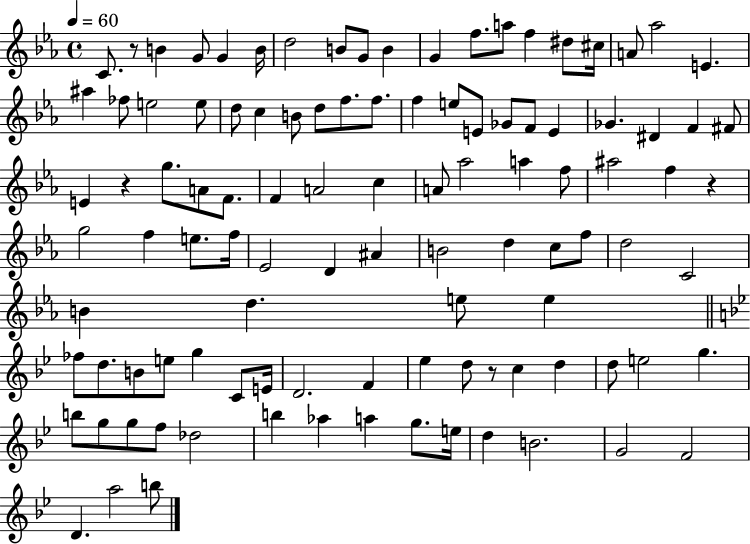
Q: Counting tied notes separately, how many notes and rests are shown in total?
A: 105